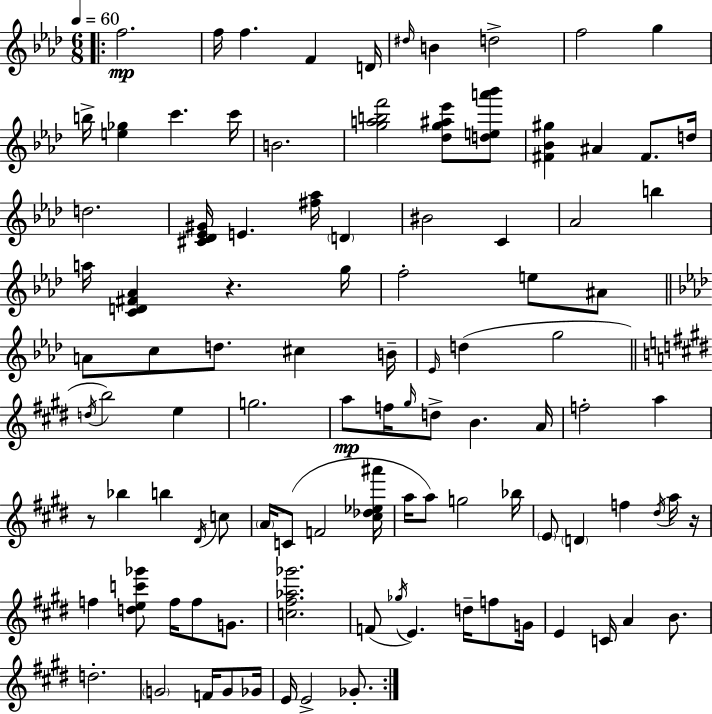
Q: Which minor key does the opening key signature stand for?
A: F minor